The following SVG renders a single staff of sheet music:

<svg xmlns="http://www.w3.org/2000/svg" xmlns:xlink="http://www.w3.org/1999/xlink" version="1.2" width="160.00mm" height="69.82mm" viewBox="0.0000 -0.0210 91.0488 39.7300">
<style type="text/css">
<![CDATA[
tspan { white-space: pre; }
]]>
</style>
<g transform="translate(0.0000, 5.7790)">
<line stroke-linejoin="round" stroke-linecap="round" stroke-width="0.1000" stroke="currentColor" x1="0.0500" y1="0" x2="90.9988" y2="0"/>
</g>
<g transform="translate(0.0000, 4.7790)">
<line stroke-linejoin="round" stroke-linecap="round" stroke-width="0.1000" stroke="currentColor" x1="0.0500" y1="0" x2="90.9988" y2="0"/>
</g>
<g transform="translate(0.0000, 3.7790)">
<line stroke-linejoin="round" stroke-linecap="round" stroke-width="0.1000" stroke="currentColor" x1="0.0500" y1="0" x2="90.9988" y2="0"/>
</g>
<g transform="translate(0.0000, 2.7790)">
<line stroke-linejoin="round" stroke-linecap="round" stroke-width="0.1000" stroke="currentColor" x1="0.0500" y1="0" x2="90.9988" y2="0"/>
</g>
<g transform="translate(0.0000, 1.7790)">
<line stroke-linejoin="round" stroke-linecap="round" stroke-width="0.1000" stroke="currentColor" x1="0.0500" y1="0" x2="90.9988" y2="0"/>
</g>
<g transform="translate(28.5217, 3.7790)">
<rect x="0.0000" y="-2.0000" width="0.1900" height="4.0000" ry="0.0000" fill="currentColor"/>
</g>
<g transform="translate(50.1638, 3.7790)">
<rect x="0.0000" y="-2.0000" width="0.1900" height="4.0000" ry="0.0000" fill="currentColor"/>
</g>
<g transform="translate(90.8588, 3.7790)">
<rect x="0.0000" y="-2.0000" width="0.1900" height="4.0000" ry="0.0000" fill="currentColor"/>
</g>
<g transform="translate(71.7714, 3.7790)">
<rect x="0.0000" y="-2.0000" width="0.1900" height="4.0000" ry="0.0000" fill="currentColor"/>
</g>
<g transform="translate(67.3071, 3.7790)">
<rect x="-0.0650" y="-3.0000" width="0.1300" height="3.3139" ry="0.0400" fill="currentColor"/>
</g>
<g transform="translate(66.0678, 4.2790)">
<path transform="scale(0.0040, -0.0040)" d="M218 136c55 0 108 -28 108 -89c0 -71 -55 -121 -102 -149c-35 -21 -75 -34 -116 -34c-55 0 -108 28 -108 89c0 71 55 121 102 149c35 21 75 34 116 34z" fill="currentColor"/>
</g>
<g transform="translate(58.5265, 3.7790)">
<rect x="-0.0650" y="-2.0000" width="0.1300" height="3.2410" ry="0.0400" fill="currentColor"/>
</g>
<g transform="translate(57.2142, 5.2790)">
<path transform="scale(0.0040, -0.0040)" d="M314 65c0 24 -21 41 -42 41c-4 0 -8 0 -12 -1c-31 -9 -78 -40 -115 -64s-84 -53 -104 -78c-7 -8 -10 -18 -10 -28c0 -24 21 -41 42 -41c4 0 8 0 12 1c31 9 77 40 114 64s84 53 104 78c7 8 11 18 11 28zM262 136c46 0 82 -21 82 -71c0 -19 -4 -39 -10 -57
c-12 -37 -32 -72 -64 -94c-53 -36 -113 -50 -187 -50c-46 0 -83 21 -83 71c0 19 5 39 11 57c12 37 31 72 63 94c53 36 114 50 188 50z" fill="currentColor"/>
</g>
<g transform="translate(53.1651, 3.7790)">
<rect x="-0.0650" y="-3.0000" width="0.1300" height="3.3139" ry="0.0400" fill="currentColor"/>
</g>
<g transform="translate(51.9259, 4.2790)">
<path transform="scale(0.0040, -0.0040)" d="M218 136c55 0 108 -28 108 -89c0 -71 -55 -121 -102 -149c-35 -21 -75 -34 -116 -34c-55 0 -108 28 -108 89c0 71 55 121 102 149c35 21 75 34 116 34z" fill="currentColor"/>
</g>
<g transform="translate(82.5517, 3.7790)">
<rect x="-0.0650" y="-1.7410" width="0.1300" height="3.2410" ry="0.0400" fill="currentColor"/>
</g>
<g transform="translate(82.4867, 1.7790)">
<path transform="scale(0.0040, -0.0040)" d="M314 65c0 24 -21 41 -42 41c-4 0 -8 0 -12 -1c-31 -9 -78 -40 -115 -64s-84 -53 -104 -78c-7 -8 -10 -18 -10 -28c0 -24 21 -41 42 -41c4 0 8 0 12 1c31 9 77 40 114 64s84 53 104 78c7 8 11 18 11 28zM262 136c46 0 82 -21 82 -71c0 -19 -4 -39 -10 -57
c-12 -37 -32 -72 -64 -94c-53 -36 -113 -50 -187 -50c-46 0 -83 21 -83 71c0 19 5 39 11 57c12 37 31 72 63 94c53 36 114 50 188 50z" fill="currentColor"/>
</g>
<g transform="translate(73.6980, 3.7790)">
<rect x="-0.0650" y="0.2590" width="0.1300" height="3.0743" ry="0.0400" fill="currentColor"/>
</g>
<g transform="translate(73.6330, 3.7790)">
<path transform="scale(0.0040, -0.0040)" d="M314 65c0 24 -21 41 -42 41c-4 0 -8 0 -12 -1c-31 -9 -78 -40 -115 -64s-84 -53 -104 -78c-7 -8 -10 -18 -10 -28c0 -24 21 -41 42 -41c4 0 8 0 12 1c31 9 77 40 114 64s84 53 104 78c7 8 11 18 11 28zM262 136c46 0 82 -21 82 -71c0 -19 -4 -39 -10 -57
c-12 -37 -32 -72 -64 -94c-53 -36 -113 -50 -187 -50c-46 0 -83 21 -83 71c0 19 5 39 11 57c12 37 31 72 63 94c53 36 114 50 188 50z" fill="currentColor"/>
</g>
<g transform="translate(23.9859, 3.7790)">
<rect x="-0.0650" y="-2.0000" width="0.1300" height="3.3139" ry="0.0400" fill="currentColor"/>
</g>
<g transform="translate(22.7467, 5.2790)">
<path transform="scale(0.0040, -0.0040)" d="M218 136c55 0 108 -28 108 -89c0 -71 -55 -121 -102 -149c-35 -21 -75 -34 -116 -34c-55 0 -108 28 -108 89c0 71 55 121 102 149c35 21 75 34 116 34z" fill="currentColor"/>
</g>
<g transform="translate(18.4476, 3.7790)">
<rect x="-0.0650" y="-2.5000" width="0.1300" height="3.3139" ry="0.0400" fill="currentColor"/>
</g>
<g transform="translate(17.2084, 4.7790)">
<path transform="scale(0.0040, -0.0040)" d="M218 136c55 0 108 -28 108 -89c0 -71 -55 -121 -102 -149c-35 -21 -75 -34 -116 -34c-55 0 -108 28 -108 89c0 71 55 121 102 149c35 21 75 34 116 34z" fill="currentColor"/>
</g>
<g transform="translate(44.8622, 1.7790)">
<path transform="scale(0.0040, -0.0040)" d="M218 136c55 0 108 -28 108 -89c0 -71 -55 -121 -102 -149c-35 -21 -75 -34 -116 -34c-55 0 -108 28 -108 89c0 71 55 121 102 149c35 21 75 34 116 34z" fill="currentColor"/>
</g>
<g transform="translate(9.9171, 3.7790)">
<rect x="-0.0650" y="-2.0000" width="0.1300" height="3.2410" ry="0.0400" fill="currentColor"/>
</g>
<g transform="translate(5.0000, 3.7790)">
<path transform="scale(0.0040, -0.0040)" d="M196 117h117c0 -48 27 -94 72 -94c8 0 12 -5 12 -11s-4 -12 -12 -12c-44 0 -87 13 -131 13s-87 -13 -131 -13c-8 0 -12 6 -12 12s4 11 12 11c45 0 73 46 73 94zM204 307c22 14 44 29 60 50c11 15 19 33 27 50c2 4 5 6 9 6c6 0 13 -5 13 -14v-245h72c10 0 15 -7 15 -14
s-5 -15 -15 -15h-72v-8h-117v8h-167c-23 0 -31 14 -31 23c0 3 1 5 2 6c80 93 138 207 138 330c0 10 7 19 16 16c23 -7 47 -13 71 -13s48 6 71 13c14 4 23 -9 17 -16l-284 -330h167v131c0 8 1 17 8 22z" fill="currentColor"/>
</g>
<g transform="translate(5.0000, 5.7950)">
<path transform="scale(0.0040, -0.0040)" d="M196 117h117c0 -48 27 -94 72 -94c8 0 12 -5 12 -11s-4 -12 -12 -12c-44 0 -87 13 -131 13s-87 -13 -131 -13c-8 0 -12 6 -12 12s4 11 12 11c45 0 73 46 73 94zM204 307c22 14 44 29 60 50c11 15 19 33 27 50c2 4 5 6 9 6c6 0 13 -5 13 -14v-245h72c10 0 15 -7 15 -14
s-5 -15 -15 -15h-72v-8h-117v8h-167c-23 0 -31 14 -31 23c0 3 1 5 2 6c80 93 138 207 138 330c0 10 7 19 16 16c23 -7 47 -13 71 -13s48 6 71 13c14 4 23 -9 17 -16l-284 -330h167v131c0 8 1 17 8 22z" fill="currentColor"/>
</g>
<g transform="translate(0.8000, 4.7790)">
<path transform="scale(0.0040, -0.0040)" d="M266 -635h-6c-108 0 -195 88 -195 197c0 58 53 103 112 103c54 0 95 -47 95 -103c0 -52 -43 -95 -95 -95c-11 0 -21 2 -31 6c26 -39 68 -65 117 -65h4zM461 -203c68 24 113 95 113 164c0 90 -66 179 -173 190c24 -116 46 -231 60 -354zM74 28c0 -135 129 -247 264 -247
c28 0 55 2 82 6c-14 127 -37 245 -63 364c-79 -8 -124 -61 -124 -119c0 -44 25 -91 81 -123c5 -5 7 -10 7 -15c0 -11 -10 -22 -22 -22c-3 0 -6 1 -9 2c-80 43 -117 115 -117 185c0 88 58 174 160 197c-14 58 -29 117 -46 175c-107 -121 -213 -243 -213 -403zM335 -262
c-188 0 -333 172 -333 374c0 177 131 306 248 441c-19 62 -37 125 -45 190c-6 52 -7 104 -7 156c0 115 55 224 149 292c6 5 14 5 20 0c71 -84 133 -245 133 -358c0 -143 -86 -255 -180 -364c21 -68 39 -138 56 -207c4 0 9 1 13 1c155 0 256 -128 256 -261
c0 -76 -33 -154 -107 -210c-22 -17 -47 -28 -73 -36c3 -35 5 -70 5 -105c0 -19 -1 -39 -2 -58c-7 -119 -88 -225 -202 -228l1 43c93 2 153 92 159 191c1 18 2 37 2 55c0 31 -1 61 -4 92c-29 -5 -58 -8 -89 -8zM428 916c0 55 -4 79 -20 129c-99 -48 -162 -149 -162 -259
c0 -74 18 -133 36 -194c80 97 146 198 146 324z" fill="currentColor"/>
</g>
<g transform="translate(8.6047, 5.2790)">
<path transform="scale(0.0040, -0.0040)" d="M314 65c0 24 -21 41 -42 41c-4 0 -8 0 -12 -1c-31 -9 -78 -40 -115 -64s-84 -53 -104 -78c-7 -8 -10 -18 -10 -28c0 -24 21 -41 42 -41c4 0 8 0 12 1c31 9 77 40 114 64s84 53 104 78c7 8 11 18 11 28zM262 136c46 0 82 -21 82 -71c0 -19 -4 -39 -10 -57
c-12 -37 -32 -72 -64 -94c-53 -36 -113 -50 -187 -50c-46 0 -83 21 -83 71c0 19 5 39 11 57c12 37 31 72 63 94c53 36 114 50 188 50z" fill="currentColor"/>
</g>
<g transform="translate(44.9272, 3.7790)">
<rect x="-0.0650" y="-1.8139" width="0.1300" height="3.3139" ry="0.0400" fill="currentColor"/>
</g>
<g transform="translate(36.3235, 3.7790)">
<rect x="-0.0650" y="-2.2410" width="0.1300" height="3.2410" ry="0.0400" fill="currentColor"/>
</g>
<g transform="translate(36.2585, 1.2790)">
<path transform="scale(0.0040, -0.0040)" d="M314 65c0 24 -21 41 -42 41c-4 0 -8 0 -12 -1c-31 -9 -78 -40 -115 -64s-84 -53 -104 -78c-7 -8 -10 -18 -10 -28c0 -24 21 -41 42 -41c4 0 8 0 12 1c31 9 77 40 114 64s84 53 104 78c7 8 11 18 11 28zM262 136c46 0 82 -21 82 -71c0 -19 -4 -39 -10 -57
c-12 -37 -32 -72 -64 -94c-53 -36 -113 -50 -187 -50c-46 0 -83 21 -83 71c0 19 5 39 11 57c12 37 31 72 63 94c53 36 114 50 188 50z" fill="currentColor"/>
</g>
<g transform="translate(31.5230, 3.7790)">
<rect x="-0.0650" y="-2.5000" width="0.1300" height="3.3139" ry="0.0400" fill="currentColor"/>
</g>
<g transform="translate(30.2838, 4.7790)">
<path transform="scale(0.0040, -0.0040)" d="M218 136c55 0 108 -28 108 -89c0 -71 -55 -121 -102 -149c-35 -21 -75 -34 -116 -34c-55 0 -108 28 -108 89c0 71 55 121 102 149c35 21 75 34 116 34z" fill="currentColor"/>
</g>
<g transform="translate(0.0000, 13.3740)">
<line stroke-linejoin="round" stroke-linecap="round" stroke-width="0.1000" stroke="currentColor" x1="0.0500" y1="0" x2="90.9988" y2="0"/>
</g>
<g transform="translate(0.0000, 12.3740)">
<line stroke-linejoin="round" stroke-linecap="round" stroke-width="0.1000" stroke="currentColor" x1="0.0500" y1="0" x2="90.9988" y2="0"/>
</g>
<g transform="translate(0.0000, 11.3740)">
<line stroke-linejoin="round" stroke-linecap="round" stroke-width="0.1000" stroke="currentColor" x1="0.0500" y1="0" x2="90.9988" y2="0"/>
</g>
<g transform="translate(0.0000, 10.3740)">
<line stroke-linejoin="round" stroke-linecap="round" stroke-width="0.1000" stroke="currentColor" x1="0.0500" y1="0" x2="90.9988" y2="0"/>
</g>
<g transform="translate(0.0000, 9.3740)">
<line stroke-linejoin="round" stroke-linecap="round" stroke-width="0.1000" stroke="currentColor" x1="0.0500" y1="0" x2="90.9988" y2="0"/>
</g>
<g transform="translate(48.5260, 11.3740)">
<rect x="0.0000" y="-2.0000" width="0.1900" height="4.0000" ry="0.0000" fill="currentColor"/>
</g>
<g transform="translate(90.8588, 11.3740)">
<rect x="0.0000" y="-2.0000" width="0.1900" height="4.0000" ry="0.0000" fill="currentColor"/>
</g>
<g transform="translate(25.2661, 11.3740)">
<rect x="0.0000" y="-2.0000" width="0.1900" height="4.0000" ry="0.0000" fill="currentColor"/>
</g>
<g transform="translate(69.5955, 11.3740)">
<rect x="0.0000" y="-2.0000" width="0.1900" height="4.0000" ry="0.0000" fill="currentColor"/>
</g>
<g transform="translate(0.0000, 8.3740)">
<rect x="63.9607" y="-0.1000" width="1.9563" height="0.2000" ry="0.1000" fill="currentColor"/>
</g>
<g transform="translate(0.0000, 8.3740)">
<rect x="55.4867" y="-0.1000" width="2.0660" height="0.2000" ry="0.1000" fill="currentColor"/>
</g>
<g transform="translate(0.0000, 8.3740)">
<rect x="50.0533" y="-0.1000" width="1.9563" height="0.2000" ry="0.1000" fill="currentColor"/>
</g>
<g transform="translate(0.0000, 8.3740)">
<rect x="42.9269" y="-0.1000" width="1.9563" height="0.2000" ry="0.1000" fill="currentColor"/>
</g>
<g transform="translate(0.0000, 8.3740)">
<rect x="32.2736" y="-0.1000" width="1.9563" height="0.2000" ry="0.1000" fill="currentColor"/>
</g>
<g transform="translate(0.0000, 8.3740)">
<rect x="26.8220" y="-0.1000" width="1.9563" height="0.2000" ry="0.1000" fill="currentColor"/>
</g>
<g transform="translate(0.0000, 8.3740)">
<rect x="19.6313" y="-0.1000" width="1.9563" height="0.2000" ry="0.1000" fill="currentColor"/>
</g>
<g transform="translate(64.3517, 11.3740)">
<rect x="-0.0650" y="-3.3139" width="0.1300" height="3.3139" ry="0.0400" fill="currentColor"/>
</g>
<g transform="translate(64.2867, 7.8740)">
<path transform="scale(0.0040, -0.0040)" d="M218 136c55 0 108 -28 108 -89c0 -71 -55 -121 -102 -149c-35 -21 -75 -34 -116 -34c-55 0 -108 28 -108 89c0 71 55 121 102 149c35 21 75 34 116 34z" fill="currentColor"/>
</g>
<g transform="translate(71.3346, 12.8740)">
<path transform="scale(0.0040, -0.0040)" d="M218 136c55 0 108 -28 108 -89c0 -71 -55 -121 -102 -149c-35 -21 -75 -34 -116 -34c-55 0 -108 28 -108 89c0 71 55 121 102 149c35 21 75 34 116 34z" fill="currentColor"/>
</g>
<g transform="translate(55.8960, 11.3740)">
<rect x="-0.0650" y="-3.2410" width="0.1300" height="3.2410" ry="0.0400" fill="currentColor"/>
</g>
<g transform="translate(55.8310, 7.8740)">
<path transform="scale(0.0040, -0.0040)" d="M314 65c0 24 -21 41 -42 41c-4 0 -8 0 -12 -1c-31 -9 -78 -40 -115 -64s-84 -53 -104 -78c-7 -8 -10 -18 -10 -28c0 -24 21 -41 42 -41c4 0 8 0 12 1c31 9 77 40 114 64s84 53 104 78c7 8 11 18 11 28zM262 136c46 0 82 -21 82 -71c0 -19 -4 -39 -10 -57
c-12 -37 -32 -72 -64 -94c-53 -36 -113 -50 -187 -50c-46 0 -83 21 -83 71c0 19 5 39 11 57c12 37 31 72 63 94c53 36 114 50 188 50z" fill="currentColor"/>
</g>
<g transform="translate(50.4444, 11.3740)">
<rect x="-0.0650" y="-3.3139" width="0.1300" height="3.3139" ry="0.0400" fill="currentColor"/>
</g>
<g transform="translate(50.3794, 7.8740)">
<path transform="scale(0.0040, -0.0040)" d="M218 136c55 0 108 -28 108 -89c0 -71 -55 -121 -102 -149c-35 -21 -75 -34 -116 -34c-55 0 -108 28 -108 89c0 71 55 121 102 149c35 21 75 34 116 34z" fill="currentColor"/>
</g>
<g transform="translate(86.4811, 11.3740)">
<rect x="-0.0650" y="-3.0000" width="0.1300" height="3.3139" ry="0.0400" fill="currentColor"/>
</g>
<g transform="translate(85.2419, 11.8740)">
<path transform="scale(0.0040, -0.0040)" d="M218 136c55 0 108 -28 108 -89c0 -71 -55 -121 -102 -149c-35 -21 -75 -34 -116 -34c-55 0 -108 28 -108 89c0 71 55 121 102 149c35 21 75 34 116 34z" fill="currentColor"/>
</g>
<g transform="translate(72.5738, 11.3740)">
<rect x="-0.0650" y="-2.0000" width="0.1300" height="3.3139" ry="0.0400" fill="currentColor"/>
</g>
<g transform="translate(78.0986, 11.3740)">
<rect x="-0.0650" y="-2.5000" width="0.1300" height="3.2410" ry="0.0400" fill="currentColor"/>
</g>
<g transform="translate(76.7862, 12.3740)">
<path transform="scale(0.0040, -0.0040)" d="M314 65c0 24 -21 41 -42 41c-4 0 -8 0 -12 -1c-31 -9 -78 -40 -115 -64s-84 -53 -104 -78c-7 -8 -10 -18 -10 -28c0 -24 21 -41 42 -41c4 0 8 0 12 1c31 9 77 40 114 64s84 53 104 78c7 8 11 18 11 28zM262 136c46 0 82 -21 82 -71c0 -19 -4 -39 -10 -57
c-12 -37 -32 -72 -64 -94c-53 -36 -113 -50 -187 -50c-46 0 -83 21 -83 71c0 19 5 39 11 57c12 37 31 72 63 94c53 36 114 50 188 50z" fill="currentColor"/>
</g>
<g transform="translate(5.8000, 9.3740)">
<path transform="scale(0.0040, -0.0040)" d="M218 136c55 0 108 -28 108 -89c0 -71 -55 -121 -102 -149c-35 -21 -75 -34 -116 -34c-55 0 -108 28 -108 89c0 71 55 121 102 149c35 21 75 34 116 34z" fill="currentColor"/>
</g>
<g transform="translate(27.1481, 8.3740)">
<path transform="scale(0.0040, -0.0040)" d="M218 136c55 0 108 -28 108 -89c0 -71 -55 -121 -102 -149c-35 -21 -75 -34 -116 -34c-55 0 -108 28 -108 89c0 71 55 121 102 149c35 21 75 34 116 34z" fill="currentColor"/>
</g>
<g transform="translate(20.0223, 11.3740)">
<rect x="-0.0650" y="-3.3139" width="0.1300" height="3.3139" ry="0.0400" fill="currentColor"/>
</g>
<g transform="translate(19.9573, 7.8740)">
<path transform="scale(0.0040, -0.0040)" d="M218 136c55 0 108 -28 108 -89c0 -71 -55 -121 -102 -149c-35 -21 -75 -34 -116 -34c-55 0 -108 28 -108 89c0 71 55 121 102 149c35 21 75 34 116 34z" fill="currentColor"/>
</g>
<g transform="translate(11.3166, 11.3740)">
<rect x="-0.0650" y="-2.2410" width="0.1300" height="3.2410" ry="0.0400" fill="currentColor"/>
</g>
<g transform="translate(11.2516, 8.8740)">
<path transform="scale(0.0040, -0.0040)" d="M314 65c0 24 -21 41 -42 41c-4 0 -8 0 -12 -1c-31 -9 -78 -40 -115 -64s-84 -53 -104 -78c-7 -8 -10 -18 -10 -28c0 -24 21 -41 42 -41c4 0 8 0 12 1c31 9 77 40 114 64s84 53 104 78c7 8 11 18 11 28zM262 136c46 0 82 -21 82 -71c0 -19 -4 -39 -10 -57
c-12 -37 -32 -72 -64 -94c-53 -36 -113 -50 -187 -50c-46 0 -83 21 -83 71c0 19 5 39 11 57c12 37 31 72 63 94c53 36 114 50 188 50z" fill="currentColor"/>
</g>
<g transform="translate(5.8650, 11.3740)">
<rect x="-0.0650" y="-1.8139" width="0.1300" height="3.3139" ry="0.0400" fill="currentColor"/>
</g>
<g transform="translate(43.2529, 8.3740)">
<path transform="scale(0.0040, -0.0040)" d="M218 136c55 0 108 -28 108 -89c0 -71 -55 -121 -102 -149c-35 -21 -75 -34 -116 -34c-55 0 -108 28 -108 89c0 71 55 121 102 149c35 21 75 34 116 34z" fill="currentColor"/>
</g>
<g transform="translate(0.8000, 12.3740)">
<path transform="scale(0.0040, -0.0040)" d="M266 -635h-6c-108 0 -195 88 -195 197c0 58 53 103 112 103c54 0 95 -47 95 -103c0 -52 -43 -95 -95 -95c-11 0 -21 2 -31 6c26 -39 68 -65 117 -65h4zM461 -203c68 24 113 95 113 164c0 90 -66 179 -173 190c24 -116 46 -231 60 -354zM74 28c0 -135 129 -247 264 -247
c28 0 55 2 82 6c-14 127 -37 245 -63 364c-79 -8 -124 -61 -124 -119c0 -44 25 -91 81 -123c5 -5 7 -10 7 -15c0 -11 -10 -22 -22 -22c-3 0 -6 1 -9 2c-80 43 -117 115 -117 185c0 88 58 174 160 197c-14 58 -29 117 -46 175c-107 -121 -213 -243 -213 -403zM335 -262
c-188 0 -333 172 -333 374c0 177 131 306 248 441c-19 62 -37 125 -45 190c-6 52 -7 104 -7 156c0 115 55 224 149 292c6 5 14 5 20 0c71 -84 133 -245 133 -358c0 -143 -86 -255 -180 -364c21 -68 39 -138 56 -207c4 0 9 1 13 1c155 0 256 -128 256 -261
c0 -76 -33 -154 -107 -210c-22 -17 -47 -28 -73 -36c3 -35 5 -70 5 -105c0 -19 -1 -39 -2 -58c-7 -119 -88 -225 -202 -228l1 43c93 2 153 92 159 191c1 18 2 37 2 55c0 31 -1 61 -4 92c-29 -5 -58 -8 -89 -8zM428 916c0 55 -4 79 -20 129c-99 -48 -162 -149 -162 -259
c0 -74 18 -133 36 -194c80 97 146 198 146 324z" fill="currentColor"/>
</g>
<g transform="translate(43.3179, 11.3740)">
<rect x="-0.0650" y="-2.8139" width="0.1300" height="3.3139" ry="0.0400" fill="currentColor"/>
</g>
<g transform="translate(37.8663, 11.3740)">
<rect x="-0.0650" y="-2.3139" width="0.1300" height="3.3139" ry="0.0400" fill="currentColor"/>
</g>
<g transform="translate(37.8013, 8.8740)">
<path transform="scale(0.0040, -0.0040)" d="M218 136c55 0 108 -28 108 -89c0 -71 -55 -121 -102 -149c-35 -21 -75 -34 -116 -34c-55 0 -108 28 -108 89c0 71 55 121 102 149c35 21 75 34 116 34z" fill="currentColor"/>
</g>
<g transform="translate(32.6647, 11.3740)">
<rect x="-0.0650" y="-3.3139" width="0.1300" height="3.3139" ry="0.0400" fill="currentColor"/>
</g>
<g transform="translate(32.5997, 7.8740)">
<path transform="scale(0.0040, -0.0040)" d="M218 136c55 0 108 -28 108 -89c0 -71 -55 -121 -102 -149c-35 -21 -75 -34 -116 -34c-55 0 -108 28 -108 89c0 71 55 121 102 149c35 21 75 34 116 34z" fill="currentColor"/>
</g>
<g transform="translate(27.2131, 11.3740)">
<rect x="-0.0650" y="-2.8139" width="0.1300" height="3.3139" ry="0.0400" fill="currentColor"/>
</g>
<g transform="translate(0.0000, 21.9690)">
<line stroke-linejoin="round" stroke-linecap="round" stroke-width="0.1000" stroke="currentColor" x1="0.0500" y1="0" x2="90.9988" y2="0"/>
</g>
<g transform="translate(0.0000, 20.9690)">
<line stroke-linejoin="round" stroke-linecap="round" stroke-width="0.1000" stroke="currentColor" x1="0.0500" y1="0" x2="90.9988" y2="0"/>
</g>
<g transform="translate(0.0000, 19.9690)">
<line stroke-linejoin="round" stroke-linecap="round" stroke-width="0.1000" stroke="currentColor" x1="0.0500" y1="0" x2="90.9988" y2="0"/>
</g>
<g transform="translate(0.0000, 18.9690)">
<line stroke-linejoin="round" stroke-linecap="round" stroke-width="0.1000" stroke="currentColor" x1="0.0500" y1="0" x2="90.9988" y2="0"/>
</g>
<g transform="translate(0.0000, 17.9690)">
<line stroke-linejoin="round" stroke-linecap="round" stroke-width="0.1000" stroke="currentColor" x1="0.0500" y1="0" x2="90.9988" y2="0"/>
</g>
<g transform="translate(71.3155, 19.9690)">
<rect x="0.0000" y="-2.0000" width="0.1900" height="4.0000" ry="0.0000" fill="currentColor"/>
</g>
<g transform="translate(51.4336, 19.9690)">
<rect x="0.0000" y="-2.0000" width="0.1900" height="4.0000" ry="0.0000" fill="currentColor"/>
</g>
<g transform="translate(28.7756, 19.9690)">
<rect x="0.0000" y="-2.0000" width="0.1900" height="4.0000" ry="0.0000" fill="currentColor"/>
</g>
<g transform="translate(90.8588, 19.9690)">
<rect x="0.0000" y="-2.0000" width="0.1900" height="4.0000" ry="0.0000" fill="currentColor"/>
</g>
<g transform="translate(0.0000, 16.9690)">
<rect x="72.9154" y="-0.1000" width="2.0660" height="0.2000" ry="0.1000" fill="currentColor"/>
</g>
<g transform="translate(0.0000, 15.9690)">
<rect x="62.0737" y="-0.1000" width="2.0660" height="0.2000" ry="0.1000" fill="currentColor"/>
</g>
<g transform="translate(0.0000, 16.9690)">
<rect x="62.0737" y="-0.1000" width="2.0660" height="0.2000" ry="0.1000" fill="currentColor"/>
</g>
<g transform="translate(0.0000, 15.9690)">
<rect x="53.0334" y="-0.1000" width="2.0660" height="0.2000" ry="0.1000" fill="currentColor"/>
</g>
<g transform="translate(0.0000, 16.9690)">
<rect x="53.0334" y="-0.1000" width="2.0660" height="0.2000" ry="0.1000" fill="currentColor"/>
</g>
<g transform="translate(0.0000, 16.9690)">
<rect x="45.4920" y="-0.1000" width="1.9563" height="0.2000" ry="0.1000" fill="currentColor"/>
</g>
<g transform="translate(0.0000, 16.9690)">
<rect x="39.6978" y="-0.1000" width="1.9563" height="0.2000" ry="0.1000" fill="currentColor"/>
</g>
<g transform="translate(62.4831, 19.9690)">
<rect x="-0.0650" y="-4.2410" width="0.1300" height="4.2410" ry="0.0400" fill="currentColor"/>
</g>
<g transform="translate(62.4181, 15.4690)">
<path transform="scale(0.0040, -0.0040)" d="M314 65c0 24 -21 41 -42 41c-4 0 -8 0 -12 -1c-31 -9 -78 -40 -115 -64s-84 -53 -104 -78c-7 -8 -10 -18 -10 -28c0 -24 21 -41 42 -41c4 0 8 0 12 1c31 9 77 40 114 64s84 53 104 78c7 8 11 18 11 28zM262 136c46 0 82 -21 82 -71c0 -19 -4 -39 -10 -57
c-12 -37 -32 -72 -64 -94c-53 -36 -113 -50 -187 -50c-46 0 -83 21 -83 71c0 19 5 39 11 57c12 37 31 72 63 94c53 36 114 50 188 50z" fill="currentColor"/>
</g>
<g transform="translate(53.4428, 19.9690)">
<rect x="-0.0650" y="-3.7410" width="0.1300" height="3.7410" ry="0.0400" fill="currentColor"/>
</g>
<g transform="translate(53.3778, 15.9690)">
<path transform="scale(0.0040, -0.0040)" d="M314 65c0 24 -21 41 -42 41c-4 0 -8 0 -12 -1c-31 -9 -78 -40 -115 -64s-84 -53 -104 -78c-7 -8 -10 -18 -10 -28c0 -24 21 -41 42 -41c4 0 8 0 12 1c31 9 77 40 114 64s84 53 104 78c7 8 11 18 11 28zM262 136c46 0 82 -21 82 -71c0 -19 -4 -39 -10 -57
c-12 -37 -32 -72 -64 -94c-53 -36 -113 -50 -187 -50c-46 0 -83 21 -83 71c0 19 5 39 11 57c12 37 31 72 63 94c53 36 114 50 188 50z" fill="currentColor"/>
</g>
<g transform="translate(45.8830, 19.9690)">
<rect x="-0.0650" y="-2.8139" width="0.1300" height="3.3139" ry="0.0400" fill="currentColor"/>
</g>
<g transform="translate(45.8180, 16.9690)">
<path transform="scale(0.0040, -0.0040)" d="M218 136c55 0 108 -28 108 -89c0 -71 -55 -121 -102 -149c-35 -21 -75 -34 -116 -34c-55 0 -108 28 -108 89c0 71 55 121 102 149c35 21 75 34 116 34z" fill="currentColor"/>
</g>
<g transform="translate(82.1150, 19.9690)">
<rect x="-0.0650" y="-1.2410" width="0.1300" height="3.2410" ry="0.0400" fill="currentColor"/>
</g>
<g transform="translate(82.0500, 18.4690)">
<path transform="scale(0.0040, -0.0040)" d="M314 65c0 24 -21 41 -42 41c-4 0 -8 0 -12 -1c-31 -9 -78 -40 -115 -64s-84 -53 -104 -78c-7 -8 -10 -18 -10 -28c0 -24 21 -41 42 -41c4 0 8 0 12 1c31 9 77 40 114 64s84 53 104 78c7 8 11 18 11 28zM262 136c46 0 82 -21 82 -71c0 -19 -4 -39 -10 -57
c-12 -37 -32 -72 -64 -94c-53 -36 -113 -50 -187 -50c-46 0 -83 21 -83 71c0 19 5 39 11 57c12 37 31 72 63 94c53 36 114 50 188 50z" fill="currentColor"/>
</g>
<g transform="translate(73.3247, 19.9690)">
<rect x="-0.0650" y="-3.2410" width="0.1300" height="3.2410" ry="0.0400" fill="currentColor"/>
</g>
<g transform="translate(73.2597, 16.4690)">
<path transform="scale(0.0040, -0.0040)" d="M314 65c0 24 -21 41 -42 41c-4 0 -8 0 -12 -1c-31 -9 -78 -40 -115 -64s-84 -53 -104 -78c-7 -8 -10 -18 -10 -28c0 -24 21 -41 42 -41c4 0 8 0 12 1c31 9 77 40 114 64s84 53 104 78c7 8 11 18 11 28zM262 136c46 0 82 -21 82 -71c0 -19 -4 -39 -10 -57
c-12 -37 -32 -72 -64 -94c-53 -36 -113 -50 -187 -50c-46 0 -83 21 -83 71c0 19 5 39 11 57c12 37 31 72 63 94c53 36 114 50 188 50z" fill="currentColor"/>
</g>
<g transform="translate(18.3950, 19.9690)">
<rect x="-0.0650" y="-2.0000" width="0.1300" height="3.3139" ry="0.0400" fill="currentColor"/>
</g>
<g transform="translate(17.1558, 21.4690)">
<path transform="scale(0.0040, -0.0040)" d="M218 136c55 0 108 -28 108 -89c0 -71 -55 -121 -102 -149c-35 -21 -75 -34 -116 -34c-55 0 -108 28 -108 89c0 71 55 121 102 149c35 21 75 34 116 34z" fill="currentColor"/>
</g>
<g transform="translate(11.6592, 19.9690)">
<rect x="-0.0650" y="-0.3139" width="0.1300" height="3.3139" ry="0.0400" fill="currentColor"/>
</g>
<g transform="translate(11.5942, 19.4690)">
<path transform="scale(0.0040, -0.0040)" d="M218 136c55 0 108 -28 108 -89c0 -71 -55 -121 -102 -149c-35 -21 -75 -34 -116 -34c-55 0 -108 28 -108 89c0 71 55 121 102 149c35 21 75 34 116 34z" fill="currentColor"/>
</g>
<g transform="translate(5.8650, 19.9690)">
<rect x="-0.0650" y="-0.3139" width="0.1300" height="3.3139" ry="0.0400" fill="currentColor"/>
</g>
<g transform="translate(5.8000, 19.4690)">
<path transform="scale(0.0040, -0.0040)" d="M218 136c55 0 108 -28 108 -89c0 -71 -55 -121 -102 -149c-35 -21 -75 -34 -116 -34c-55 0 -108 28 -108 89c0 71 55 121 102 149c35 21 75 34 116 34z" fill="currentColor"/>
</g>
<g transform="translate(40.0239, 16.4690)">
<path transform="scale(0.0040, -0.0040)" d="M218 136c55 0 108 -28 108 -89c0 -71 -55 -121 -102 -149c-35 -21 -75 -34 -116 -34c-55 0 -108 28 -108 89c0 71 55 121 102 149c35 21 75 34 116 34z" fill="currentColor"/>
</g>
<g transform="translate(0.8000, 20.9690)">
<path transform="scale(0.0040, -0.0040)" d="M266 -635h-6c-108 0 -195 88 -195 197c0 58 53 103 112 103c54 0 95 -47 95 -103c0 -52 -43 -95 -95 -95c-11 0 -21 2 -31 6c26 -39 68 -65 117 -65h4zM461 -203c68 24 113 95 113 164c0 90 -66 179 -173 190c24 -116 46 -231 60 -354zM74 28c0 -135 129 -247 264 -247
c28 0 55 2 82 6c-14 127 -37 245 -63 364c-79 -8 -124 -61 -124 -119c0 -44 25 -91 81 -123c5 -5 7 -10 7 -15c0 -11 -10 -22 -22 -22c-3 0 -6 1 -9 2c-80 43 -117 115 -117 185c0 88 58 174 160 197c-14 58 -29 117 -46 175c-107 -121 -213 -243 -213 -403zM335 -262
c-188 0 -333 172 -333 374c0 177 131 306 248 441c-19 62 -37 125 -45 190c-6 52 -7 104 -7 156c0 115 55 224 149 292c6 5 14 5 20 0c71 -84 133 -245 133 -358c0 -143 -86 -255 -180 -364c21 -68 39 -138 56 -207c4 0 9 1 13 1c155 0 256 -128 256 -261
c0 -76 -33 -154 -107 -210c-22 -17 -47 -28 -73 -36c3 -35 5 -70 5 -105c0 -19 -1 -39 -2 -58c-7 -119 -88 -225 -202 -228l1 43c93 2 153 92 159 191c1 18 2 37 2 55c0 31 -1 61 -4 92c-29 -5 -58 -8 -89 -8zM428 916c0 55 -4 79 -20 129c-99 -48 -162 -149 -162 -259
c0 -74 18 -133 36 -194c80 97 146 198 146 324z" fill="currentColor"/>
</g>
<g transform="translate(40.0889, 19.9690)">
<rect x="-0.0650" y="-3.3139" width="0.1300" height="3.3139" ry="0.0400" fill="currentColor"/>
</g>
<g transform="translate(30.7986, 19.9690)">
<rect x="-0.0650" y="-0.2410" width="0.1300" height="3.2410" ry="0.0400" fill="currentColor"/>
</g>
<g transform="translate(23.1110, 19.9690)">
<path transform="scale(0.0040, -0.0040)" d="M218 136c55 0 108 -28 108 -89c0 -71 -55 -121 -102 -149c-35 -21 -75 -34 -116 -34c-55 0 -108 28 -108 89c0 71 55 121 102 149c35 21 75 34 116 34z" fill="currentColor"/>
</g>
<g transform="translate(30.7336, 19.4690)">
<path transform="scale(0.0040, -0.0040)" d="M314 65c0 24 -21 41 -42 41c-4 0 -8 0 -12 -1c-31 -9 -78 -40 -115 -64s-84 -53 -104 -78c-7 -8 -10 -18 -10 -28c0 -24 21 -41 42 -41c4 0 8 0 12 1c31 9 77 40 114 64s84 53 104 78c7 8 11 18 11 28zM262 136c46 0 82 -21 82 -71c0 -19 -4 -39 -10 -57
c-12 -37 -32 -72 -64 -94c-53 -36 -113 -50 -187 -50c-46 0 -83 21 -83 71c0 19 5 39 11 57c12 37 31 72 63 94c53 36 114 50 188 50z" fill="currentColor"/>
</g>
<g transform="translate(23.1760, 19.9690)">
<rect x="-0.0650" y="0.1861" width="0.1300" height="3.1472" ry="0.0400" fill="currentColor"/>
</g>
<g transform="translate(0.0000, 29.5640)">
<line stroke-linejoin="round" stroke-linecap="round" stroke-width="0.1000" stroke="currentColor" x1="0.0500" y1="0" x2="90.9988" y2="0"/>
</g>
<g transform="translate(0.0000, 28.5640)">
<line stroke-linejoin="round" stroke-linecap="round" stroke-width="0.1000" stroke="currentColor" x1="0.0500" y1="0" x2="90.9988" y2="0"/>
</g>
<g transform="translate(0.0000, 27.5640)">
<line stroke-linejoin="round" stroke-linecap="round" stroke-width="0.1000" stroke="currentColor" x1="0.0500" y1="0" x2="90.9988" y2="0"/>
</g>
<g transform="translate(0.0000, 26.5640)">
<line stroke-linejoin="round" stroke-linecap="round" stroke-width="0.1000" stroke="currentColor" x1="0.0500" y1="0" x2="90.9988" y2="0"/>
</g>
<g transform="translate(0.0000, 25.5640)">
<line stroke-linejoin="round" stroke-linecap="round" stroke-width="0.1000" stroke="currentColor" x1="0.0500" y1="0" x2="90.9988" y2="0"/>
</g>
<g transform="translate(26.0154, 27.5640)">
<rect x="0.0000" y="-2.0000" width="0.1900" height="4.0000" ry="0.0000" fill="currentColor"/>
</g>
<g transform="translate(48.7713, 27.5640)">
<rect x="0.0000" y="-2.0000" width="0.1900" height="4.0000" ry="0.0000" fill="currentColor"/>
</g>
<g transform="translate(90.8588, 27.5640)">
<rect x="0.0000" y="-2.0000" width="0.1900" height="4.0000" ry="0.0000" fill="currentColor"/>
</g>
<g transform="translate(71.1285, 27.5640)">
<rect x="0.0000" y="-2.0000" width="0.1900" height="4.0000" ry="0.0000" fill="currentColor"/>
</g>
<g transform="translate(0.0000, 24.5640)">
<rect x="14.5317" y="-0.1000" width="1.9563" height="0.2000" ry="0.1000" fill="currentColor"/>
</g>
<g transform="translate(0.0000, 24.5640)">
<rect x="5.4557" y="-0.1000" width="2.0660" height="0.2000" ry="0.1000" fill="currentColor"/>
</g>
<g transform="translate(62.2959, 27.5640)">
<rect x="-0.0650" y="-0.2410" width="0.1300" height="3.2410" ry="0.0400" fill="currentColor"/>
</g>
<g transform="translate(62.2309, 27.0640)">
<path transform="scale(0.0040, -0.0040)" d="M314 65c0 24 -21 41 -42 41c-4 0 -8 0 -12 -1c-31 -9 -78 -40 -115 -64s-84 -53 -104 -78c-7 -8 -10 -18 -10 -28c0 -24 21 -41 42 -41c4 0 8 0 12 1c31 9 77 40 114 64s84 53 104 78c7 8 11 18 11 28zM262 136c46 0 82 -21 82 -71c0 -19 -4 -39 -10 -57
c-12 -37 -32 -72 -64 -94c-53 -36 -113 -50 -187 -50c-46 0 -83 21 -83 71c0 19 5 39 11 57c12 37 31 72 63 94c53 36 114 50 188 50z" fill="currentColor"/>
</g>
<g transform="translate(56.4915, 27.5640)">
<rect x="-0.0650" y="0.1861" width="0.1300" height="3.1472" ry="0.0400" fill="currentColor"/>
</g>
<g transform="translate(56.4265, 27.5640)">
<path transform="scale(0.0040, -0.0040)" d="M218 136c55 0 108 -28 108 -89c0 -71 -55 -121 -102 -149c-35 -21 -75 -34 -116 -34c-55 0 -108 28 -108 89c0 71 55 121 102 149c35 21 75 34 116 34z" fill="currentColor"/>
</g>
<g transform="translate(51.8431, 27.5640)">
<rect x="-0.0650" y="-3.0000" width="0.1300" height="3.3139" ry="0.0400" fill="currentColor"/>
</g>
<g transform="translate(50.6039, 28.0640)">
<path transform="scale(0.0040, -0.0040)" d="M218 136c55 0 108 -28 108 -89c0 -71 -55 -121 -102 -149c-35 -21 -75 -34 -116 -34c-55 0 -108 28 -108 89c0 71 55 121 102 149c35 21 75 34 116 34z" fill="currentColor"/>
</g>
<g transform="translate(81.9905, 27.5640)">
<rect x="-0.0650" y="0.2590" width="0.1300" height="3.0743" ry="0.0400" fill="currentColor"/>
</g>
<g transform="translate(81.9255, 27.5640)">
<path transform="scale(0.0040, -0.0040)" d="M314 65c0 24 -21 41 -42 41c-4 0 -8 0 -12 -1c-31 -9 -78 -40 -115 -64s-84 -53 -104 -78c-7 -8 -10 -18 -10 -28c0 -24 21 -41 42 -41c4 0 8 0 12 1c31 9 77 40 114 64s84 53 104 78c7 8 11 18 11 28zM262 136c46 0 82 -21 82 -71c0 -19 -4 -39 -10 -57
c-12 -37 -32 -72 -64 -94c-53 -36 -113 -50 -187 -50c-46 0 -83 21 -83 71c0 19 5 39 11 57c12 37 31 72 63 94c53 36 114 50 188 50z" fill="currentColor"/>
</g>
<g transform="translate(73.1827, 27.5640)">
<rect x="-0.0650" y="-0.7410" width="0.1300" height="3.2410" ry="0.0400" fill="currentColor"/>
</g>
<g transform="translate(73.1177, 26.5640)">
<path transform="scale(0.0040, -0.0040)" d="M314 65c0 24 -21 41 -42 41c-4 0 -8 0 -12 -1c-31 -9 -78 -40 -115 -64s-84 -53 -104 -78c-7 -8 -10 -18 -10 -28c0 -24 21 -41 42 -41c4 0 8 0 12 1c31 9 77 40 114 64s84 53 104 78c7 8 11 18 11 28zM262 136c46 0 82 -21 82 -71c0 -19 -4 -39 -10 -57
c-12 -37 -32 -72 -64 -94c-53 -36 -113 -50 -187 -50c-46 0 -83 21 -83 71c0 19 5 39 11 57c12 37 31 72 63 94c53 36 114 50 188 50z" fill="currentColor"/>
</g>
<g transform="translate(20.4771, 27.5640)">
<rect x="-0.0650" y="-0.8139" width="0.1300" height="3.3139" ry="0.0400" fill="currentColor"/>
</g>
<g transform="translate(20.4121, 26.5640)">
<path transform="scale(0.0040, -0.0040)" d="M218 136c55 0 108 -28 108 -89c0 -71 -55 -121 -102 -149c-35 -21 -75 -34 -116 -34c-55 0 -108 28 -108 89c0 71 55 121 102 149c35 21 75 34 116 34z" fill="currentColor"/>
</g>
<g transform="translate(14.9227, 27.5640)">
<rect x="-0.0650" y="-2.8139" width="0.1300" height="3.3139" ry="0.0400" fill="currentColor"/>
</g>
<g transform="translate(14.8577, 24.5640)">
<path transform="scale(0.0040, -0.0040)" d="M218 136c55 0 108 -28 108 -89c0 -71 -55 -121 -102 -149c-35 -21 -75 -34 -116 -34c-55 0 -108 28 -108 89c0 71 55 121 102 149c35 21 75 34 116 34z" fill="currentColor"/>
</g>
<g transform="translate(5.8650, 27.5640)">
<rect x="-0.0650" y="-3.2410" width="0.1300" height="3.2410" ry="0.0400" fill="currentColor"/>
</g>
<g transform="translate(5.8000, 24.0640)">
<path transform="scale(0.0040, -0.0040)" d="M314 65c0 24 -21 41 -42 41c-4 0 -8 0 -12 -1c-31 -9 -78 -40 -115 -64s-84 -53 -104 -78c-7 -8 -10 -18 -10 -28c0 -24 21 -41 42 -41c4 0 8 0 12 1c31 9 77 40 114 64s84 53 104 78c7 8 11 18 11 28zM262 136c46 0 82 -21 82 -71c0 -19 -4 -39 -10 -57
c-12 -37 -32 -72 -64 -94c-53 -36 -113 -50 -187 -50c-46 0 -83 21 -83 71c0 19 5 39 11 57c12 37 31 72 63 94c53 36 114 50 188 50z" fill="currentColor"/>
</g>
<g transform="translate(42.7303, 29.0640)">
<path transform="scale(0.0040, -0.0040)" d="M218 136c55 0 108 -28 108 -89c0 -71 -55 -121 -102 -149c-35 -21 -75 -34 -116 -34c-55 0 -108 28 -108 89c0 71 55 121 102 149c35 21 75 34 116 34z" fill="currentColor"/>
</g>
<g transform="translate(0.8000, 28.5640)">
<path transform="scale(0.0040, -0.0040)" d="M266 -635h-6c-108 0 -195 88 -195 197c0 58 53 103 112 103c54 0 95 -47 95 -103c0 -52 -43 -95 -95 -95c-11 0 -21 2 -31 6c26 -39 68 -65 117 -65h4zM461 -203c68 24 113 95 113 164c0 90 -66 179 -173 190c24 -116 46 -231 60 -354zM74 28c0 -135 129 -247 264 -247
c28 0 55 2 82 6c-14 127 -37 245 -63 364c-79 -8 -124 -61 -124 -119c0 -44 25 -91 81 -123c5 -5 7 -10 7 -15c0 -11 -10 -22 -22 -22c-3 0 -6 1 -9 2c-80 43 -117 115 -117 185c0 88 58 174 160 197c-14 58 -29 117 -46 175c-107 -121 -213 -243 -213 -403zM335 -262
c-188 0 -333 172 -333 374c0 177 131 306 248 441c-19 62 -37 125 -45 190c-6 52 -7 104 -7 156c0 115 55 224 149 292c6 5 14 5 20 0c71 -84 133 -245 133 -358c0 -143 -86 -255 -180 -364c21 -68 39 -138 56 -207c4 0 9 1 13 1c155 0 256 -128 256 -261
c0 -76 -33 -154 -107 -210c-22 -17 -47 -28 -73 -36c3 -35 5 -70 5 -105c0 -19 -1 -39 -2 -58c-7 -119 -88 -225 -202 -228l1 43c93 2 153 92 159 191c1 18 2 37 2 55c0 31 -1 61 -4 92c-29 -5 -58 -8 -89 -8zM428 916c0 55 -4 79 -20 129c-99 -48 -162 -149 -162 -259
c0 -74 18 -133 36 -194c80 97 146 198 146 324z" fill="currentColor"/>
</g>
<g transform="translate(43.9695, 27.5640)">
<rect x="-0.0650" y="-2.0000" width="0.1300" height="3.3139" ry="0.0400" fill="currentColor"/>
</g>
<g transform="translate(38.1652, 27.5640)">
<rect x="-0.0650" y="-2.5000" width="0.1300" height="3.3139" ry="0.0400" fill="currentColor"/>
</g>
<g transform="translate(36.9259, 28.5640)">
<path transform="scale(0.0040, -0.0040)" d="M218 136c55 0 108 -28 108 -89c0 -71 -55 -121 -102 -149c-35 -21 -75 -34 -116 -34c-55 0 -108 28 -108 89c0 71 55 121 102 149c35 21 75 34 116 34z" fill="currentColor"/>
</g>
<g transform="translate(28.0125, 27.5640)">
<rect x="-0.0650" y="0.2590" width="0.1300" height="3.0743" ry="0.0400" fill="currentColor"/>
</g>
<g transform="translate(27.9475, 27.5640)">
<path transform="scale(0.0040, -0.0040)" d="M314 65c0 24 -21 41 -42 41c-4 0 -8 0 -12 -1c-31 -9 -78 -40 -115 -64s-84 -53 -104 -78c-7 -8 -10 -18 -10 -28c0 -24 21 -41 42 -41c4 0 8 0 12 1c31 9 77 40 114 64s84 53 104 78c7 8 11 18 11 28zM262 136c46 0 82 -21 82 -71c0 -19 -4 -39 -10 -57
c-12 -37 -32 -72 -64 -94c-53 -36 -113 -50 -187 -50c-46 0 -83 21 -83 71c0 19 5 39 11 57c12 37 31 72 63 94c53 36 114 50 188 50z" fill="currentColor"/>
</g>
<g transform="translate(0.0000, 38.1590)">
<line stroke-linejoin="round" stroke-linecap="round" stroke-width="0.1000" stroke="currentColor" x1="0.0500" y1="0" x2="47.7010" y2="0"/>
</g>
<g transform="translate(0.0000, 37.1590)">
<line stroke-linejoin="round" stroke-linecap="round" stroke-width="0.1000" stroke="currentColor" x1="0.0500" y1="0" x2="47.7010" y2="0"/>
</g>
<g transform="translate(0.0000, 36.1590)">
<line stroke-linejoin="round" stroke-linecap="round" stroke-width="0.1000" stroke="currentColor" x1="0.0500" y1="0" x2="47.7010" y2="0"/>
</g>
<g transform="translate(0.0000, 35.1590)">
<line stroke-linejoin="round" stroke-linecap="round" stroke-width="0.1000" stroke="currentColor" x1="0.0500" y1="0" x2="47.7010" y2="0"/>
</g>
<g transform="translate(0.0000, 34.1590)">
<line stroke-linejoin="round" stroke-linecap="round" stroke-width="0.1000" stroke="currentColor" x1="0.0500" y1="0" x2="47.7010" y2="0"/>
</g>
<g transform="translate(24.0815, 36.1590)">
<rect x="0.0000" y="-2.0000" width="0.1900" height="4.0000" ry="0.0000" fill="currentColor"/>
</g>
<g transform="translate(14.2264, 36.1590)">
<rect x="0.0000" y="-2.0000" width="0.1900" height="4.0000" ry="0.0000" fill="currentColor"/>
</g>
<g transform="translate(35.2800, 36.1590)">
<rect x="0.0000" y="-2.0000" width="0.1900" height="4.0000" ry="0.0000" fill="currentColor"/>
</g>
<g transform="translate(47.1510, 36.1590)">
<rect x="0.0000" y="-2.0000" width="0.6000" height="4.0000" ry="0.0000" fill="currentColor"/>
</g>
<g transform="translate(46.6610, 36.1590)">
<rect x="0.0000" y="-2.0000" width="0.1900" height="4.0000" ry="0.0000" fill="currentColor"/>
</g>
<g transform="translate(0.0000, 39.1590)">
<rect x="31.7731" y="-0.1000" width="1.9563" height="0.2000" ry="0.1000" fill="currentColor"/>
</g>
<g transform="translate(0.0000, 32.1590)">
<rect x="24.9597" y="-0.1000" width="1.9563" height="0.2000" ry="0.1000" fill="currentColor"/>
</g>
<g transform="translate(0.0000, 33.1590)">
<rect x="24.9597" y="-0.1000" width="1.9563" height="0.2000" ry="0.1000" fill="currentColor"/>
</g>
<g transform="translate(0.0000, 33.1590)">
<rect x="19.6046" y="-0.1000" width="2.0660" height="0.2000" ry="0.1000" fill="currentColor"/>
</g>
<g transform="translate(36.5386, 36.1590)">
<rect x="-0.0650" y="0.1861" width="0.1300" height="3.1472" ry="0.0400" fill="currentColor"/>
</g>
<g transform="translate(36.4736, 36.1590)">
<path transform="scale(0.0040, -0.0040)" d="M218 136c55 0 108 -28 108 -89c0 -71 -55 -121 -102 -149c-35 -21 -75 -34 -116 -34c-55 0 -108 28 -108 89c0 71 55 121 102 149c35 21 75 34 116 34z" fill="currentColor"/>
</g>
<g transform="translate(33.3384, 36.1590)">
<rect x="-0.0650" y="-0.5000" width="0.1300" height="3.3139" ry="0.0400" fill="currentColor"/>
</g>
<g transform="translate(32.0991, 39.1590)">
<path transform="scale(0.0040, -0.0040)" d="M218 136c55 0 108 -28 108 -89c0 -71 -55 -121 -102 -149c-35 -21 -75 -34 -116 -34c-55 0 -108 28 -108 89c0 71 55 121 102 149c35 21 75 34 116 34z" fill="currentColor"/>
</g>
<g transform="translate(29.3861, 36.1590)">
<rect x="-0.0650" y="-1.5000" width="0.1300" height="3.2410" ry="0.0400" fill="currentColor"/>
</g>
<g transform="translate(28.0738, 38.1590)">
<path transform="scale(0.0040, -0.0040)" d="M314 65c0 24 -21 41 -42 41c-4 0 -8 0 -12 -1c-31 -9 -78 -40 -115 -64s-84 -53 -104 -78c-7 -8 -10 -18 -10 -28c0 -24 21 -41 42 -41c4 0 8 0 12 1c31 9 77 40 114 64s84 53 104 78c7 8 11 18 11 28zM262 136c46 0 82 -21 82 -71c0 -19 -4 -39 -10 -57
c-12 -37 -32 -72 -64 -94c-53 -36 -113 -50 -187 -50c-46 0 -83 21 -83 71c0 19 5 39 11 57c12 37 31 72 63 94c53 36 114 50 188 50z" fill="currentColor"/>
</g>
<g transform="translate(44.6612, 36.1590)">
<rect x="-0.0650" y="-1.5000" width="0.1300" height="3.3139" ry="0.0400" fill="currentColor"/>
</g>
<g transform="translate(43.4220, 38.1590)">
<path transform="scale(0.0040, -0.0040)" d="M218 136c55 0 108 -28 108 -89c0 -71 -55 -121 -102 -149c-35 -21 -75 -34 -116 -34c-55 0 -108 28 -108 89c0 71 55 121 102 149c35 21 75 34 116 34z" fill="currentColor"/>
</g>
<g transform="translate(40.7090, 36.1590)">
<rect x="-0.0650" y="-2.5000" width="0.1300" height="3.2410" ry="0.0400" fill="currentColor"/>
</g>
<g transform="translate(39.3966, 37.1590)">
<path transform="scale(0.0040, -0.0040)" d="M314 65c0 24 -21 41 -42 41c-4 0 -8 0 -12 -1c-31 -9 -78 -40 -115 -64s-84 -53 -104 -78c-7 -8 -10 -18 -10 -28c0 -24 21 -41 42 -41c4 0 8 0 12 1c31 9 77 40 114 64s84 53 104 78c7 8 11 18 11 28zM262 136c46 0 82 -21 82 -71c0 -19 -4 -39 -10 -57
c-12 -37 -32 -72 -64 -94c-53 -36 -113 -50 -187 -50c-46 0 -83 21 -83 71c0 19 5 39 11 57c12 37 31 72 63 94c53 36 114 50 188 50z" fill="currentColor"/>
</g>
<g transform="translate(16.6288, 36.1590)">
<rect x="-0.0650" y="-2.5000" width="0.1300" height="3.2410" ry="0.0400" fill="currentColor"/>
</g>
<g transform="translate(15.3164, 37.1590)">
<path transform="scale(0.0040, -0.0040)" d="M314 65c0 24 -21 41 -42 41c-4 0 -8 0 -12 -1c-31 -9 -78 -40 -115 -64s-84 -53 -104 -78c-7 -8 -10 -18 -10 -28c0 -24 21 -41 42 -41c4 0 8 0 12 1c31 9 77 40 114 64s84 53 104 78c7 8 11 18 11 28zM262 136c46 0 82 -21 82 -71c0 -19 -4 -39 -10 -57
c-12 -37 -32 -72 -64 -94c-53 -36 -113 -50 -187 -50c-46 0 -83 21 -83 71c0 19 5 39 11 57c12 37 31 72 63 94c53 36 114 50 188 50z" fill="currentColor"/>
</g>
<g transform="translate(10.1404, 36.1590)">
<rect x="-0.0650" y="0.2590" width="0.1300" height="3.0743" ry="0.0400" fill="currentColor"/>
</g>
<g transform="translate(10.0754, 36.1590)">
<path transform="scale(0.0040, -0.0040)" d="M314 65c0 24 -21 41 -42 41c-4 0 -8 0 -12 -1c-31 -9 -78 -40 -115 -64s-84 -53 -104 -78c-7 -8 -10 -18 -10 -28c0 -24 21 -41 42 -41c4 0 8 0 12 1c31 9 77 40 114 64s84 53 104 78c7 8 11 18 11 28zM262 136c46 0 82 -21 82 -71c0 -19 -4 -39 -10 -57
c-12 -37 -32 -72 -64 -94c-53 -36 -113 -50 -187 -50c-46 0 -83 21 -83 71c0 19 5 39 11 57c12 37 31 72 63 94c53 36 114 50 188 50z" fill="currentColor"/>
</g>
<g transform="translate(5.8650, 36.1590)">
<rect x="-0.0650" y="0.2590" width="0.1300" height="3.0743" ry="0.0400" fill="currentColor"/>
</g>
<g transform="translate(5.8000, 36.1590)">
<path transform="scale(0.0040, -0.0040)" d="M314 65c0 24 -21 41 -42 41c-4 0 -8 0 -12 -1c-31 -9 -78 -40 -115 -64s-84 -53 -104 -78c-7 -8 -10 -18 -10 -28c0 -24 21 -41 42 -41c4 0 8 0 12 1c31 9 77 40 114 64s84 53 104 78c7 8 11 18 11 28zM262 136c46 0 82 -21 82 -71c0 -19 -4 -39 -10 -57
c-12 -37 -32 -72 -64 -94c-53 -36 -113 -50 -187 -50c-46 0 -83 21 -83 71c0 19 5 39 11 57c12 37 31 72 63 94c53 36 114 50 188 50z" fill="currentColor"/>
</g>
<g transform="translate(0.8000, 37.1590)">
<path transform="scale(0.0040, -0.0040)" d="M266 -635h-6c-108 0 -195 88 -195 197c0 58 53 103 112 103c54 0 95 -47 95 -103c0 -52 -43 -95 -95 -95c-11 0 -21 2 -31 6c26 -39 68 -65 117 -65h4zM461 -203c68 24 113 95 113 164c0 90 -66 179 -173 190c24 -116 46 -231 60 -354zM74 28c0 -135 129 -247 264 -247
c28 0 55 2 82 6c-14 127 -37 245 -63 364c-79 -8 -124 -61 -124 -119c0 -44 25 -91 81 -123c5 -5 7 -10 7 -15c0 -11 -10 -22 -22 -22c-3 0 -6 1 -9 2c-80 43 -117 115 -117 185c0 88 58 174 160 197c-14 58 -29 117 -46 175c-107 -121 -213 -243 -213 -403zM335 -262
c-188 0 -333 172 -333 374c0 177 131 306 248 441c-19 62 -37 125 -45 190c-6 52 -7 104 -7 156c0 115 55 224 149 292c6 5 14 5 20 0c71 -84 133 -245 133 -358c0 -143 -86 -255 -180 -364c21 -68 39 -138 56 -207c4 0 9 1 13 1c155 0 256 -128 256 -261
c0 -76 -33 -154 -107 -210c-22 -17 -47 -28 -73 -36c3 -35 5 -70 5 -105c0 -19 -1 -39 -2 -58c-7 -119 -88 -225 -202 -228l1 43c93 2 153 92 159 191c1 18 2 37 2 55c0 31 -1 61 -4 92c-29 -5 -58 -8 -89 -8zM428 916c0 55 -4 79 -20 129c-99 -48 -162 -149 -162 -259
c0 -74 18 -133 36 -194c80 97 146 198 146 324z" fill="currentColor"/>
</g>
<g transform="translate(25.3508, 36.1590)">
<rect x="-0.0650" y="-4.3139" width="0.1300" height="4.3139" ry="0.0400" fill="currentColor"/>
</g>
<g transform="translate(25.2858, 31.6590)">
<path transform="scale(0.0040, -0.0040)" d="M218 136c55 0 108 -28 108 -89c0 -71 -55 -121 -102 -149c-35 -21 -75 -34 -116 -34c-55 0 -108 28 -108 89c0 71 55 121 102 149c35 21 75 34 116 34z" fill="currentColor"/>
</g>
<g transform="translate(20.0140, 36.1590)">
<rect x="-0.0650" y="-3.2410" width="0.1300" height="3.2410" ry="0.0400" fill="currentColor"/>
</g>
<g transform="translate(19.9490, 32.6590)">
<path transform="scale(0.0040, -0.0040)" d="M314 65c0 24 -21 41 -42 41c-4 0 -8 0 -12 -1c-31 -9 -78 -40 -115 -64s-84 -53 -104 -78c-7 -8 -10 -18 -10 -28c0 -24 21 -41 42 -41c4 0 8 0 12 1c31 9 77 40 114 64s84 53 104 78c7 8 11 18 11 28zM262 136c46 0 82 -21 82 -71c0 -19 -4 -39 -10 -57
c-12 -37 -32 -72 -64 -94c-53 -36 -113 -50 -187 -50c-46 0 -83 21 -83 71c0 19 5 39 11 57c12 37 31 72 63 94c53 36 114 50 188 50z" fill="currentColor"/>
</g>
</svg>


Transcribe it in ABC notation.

X:1
T:
M:4/4
L:1/8
K:C
F4 G2 F2 | G2 g4 f2 | A2 F4 A2 | B4 f4 |
f2 g4 b2 | a2 b2 g2 a2 | b2 b4 b2 | F2 G4 A2 |
c2 c2 F2 B2 | c4 b2 a2 | c'4 d'4 | b4 e4 |
b4 a2 d2 | B4 G2 F2 | A2 B2 c4 | d4 B4 |
B4 B4 | G4 b4 | d'2 E4 C2 | B2 G4 E2 |]